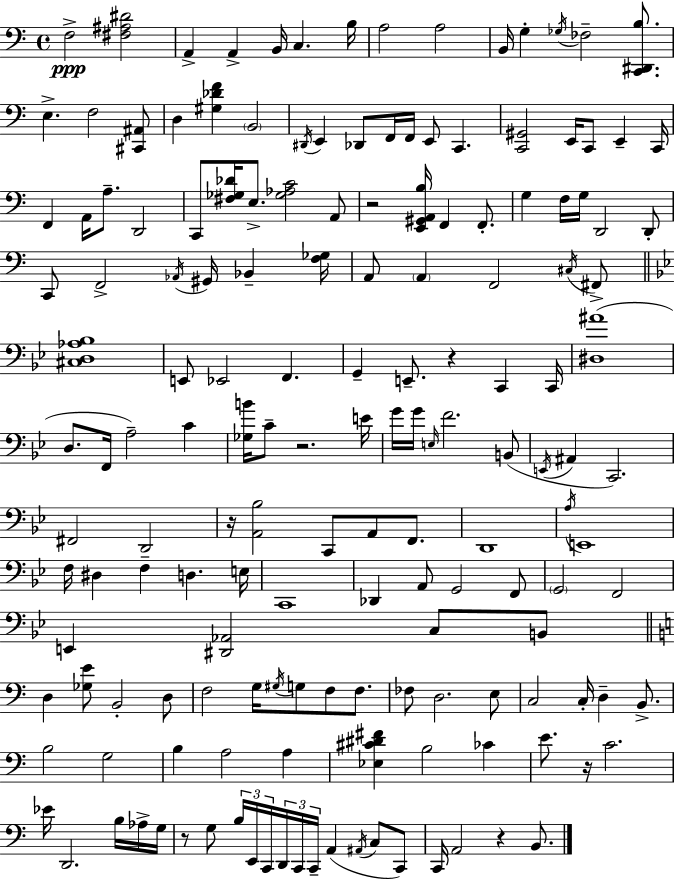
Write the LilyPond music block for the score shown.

{
  \clef bass
  \time 4/4
  \defaultTimeSignature
  \key c \major
  f2->\ppp <fis ais dis'>2 | a,4-> a,4-> b,16 c4. b16 | a2 a2 | b,16 g4-. \acciaccatura { ges16 } fes2-- <c, dis, b>8. | \break e4.-> f2 <cis, ais,>8 | d4 <gis des' f'>4 \parenthesize b,2 | \acciaccatura { dis,16 } e,4 des,8 f,16 f,16 e,8 c,4. | <c, gis,>2 e,16 c,8 e,4-- c,16 | \break f,4 a,16 a8.-- d,2 | c,8 <fis ges des'>16 e8.-> <ges aes c'>2 a,8 | r2 <e, gis, a, b>16 f,4 f,8.-. | g4 f16 g16 d,2 d,8-. | \break c,8 f,2-> \acciaccatura { aes,16 } gis,16 bes,4-- <f ges>16 | a,8 \parenthesize a,4 f,2 \acciaccatura { cis16 } fis,8-> | \bar "||" \break \key bes \major <cis d aes bes>1 | e,8 ees,2 f,4. | g,4-- e,8.-- r4 c,4 c,16 | <dis ais'>1( | \break d8. f,16 a2--) c'4 | <ges b'>16 c'8-- r2. e'16 | g'16 g'16 \grace { e16 } f'2. b,8( | \acciaccatura { e,16 } ais,4 c,2.) | \break fis,2 d,2 | r16 <a, bes>2 c,8 a,8 f,8. | d,1 | \acciaccatura { a16 } e,1 | \break f16 dis4 f4-- d4. e16 | c,1 | des,4 a,8 g,2 f,8 | \parenthesize g,2 f,2 | \break e,4 <dis, aes,>2 c8 b,8 | \bar "||" \break \key a \minor d4 <ges e'>8 b,2-. d8 | f2 g16 \acciaccatura { gis16 } g8 f8 f8. | fes8 d2. e8 | c2 c16-. d4-- b,8.-> | \break b2 g2 | b4 a2 a4 | <ees cis' dis' fis'>4 b2 ces'4 | e'8. r16 c'2. | \break ees'16 d,2. b16 aes16-> g16 | r8 g8 \tuplet 3/2 { b16 e,16 c,16 } \tuplet 3/2 { d,16 c,16 c,16-- } a,4( \acciaccatura { ais,16 } c8 c,8) | c,16 a,2 r4 b,8. | \bar "|."
}